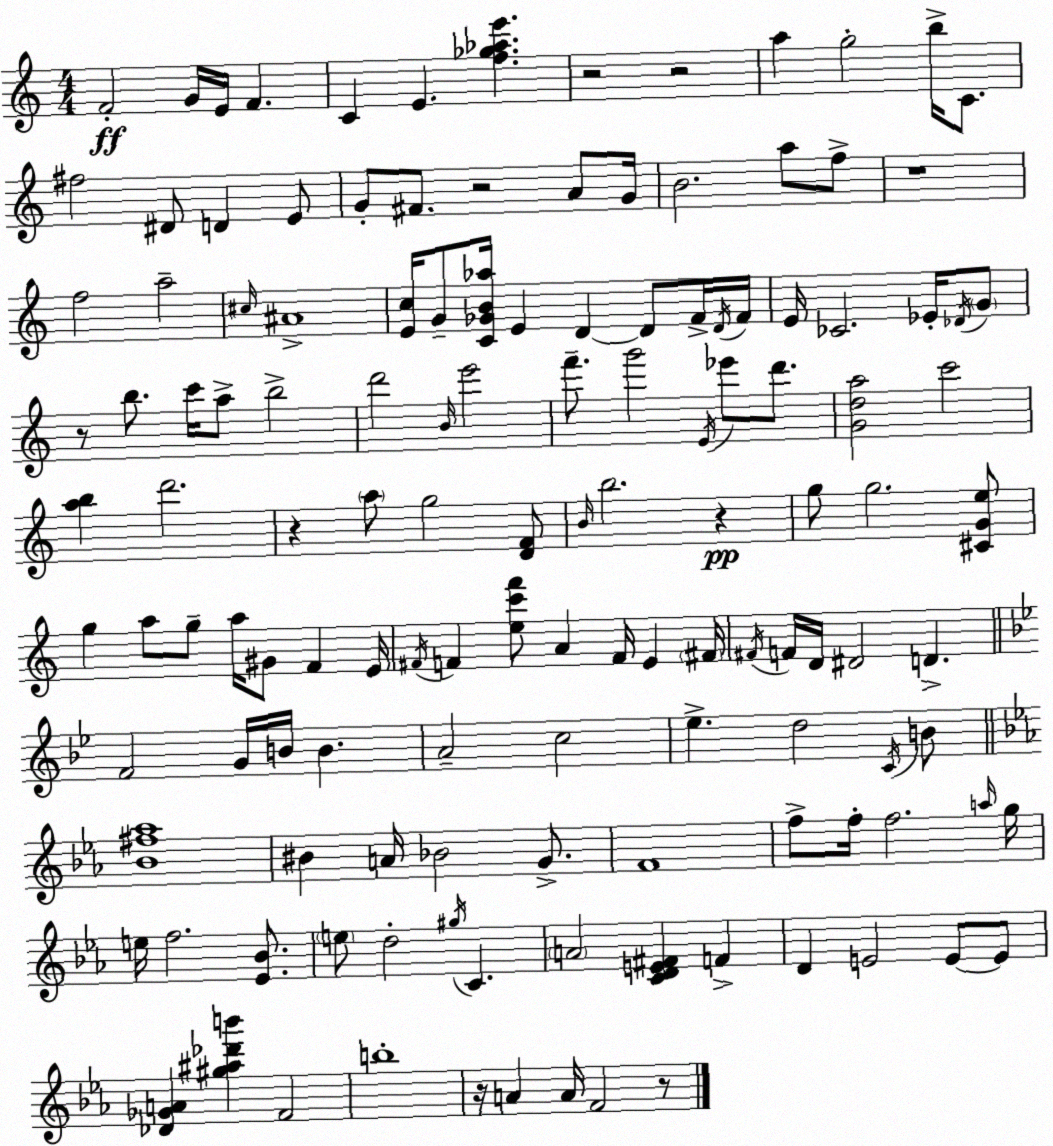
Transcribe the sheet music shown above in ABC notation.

X:1
T:
M:4/4
L:1/8
K:C
!ff!.F4 G/2 E/2 F3 | C2 E3 [f_g_ae']3 | z4 z4 | a2 .g4 !accent!b/2 C3/2 |
^f4 ^D =D2 E | .G ^F3/2 z4 A G/2 | B6 a !accent!f | z8 |
f4 !tenuto!a4 | {^c/2} !accent!^A8 | [Ec]/2 !tenuto!G [C_GB_a]/2 E2 D2- D !accent!F/2 {/D/2} F/2 | E/2 _C6 ._E/2 {/_D/2} G |
z b3/2 c'/2 !accent!a !accent!b4 | d'4 {B/2} e'4 | !tenuto!f'3/2 g'4 {/E/2} _e' d'3/2 | [Gda]4 c'4 |
[ab]2 d'6 | z2 a g4 [DF] | {B/2} b6 !pp!z2 | g g6 [^CGe] |
g2 a !tenuto!g a/2 ^G F2 E/2 | {/^F/2} =F2 [ec'=f'] A2 =F/2 E2 ^F/2 | {/^F/2} =F/2 D/2 ^D4 !accent!=D3 ||
K:Bb
F4 G/2 =B/2 =B3 | !tenuto!A4 c4 | !accent!e3 d4 {/C/2} =B ||
K:Eb
[B^fa]8 | ^B2 =A/2 _B4 !accent!G3/2 | F8 | !accent!f .f/2 f6 {=a/2} g/2 |
=e/2 f6 [_EB]3/2 | =e .d4 {/^g/2} C3 | =A4 [CD=E^F]2 !accent!=F2 | D2 =E4 =E- =E |
[_D_G=A]2 [^g^a_d'=b']2 F4 | .=b8 | z/2 =A2 =A/2 F4 z |]